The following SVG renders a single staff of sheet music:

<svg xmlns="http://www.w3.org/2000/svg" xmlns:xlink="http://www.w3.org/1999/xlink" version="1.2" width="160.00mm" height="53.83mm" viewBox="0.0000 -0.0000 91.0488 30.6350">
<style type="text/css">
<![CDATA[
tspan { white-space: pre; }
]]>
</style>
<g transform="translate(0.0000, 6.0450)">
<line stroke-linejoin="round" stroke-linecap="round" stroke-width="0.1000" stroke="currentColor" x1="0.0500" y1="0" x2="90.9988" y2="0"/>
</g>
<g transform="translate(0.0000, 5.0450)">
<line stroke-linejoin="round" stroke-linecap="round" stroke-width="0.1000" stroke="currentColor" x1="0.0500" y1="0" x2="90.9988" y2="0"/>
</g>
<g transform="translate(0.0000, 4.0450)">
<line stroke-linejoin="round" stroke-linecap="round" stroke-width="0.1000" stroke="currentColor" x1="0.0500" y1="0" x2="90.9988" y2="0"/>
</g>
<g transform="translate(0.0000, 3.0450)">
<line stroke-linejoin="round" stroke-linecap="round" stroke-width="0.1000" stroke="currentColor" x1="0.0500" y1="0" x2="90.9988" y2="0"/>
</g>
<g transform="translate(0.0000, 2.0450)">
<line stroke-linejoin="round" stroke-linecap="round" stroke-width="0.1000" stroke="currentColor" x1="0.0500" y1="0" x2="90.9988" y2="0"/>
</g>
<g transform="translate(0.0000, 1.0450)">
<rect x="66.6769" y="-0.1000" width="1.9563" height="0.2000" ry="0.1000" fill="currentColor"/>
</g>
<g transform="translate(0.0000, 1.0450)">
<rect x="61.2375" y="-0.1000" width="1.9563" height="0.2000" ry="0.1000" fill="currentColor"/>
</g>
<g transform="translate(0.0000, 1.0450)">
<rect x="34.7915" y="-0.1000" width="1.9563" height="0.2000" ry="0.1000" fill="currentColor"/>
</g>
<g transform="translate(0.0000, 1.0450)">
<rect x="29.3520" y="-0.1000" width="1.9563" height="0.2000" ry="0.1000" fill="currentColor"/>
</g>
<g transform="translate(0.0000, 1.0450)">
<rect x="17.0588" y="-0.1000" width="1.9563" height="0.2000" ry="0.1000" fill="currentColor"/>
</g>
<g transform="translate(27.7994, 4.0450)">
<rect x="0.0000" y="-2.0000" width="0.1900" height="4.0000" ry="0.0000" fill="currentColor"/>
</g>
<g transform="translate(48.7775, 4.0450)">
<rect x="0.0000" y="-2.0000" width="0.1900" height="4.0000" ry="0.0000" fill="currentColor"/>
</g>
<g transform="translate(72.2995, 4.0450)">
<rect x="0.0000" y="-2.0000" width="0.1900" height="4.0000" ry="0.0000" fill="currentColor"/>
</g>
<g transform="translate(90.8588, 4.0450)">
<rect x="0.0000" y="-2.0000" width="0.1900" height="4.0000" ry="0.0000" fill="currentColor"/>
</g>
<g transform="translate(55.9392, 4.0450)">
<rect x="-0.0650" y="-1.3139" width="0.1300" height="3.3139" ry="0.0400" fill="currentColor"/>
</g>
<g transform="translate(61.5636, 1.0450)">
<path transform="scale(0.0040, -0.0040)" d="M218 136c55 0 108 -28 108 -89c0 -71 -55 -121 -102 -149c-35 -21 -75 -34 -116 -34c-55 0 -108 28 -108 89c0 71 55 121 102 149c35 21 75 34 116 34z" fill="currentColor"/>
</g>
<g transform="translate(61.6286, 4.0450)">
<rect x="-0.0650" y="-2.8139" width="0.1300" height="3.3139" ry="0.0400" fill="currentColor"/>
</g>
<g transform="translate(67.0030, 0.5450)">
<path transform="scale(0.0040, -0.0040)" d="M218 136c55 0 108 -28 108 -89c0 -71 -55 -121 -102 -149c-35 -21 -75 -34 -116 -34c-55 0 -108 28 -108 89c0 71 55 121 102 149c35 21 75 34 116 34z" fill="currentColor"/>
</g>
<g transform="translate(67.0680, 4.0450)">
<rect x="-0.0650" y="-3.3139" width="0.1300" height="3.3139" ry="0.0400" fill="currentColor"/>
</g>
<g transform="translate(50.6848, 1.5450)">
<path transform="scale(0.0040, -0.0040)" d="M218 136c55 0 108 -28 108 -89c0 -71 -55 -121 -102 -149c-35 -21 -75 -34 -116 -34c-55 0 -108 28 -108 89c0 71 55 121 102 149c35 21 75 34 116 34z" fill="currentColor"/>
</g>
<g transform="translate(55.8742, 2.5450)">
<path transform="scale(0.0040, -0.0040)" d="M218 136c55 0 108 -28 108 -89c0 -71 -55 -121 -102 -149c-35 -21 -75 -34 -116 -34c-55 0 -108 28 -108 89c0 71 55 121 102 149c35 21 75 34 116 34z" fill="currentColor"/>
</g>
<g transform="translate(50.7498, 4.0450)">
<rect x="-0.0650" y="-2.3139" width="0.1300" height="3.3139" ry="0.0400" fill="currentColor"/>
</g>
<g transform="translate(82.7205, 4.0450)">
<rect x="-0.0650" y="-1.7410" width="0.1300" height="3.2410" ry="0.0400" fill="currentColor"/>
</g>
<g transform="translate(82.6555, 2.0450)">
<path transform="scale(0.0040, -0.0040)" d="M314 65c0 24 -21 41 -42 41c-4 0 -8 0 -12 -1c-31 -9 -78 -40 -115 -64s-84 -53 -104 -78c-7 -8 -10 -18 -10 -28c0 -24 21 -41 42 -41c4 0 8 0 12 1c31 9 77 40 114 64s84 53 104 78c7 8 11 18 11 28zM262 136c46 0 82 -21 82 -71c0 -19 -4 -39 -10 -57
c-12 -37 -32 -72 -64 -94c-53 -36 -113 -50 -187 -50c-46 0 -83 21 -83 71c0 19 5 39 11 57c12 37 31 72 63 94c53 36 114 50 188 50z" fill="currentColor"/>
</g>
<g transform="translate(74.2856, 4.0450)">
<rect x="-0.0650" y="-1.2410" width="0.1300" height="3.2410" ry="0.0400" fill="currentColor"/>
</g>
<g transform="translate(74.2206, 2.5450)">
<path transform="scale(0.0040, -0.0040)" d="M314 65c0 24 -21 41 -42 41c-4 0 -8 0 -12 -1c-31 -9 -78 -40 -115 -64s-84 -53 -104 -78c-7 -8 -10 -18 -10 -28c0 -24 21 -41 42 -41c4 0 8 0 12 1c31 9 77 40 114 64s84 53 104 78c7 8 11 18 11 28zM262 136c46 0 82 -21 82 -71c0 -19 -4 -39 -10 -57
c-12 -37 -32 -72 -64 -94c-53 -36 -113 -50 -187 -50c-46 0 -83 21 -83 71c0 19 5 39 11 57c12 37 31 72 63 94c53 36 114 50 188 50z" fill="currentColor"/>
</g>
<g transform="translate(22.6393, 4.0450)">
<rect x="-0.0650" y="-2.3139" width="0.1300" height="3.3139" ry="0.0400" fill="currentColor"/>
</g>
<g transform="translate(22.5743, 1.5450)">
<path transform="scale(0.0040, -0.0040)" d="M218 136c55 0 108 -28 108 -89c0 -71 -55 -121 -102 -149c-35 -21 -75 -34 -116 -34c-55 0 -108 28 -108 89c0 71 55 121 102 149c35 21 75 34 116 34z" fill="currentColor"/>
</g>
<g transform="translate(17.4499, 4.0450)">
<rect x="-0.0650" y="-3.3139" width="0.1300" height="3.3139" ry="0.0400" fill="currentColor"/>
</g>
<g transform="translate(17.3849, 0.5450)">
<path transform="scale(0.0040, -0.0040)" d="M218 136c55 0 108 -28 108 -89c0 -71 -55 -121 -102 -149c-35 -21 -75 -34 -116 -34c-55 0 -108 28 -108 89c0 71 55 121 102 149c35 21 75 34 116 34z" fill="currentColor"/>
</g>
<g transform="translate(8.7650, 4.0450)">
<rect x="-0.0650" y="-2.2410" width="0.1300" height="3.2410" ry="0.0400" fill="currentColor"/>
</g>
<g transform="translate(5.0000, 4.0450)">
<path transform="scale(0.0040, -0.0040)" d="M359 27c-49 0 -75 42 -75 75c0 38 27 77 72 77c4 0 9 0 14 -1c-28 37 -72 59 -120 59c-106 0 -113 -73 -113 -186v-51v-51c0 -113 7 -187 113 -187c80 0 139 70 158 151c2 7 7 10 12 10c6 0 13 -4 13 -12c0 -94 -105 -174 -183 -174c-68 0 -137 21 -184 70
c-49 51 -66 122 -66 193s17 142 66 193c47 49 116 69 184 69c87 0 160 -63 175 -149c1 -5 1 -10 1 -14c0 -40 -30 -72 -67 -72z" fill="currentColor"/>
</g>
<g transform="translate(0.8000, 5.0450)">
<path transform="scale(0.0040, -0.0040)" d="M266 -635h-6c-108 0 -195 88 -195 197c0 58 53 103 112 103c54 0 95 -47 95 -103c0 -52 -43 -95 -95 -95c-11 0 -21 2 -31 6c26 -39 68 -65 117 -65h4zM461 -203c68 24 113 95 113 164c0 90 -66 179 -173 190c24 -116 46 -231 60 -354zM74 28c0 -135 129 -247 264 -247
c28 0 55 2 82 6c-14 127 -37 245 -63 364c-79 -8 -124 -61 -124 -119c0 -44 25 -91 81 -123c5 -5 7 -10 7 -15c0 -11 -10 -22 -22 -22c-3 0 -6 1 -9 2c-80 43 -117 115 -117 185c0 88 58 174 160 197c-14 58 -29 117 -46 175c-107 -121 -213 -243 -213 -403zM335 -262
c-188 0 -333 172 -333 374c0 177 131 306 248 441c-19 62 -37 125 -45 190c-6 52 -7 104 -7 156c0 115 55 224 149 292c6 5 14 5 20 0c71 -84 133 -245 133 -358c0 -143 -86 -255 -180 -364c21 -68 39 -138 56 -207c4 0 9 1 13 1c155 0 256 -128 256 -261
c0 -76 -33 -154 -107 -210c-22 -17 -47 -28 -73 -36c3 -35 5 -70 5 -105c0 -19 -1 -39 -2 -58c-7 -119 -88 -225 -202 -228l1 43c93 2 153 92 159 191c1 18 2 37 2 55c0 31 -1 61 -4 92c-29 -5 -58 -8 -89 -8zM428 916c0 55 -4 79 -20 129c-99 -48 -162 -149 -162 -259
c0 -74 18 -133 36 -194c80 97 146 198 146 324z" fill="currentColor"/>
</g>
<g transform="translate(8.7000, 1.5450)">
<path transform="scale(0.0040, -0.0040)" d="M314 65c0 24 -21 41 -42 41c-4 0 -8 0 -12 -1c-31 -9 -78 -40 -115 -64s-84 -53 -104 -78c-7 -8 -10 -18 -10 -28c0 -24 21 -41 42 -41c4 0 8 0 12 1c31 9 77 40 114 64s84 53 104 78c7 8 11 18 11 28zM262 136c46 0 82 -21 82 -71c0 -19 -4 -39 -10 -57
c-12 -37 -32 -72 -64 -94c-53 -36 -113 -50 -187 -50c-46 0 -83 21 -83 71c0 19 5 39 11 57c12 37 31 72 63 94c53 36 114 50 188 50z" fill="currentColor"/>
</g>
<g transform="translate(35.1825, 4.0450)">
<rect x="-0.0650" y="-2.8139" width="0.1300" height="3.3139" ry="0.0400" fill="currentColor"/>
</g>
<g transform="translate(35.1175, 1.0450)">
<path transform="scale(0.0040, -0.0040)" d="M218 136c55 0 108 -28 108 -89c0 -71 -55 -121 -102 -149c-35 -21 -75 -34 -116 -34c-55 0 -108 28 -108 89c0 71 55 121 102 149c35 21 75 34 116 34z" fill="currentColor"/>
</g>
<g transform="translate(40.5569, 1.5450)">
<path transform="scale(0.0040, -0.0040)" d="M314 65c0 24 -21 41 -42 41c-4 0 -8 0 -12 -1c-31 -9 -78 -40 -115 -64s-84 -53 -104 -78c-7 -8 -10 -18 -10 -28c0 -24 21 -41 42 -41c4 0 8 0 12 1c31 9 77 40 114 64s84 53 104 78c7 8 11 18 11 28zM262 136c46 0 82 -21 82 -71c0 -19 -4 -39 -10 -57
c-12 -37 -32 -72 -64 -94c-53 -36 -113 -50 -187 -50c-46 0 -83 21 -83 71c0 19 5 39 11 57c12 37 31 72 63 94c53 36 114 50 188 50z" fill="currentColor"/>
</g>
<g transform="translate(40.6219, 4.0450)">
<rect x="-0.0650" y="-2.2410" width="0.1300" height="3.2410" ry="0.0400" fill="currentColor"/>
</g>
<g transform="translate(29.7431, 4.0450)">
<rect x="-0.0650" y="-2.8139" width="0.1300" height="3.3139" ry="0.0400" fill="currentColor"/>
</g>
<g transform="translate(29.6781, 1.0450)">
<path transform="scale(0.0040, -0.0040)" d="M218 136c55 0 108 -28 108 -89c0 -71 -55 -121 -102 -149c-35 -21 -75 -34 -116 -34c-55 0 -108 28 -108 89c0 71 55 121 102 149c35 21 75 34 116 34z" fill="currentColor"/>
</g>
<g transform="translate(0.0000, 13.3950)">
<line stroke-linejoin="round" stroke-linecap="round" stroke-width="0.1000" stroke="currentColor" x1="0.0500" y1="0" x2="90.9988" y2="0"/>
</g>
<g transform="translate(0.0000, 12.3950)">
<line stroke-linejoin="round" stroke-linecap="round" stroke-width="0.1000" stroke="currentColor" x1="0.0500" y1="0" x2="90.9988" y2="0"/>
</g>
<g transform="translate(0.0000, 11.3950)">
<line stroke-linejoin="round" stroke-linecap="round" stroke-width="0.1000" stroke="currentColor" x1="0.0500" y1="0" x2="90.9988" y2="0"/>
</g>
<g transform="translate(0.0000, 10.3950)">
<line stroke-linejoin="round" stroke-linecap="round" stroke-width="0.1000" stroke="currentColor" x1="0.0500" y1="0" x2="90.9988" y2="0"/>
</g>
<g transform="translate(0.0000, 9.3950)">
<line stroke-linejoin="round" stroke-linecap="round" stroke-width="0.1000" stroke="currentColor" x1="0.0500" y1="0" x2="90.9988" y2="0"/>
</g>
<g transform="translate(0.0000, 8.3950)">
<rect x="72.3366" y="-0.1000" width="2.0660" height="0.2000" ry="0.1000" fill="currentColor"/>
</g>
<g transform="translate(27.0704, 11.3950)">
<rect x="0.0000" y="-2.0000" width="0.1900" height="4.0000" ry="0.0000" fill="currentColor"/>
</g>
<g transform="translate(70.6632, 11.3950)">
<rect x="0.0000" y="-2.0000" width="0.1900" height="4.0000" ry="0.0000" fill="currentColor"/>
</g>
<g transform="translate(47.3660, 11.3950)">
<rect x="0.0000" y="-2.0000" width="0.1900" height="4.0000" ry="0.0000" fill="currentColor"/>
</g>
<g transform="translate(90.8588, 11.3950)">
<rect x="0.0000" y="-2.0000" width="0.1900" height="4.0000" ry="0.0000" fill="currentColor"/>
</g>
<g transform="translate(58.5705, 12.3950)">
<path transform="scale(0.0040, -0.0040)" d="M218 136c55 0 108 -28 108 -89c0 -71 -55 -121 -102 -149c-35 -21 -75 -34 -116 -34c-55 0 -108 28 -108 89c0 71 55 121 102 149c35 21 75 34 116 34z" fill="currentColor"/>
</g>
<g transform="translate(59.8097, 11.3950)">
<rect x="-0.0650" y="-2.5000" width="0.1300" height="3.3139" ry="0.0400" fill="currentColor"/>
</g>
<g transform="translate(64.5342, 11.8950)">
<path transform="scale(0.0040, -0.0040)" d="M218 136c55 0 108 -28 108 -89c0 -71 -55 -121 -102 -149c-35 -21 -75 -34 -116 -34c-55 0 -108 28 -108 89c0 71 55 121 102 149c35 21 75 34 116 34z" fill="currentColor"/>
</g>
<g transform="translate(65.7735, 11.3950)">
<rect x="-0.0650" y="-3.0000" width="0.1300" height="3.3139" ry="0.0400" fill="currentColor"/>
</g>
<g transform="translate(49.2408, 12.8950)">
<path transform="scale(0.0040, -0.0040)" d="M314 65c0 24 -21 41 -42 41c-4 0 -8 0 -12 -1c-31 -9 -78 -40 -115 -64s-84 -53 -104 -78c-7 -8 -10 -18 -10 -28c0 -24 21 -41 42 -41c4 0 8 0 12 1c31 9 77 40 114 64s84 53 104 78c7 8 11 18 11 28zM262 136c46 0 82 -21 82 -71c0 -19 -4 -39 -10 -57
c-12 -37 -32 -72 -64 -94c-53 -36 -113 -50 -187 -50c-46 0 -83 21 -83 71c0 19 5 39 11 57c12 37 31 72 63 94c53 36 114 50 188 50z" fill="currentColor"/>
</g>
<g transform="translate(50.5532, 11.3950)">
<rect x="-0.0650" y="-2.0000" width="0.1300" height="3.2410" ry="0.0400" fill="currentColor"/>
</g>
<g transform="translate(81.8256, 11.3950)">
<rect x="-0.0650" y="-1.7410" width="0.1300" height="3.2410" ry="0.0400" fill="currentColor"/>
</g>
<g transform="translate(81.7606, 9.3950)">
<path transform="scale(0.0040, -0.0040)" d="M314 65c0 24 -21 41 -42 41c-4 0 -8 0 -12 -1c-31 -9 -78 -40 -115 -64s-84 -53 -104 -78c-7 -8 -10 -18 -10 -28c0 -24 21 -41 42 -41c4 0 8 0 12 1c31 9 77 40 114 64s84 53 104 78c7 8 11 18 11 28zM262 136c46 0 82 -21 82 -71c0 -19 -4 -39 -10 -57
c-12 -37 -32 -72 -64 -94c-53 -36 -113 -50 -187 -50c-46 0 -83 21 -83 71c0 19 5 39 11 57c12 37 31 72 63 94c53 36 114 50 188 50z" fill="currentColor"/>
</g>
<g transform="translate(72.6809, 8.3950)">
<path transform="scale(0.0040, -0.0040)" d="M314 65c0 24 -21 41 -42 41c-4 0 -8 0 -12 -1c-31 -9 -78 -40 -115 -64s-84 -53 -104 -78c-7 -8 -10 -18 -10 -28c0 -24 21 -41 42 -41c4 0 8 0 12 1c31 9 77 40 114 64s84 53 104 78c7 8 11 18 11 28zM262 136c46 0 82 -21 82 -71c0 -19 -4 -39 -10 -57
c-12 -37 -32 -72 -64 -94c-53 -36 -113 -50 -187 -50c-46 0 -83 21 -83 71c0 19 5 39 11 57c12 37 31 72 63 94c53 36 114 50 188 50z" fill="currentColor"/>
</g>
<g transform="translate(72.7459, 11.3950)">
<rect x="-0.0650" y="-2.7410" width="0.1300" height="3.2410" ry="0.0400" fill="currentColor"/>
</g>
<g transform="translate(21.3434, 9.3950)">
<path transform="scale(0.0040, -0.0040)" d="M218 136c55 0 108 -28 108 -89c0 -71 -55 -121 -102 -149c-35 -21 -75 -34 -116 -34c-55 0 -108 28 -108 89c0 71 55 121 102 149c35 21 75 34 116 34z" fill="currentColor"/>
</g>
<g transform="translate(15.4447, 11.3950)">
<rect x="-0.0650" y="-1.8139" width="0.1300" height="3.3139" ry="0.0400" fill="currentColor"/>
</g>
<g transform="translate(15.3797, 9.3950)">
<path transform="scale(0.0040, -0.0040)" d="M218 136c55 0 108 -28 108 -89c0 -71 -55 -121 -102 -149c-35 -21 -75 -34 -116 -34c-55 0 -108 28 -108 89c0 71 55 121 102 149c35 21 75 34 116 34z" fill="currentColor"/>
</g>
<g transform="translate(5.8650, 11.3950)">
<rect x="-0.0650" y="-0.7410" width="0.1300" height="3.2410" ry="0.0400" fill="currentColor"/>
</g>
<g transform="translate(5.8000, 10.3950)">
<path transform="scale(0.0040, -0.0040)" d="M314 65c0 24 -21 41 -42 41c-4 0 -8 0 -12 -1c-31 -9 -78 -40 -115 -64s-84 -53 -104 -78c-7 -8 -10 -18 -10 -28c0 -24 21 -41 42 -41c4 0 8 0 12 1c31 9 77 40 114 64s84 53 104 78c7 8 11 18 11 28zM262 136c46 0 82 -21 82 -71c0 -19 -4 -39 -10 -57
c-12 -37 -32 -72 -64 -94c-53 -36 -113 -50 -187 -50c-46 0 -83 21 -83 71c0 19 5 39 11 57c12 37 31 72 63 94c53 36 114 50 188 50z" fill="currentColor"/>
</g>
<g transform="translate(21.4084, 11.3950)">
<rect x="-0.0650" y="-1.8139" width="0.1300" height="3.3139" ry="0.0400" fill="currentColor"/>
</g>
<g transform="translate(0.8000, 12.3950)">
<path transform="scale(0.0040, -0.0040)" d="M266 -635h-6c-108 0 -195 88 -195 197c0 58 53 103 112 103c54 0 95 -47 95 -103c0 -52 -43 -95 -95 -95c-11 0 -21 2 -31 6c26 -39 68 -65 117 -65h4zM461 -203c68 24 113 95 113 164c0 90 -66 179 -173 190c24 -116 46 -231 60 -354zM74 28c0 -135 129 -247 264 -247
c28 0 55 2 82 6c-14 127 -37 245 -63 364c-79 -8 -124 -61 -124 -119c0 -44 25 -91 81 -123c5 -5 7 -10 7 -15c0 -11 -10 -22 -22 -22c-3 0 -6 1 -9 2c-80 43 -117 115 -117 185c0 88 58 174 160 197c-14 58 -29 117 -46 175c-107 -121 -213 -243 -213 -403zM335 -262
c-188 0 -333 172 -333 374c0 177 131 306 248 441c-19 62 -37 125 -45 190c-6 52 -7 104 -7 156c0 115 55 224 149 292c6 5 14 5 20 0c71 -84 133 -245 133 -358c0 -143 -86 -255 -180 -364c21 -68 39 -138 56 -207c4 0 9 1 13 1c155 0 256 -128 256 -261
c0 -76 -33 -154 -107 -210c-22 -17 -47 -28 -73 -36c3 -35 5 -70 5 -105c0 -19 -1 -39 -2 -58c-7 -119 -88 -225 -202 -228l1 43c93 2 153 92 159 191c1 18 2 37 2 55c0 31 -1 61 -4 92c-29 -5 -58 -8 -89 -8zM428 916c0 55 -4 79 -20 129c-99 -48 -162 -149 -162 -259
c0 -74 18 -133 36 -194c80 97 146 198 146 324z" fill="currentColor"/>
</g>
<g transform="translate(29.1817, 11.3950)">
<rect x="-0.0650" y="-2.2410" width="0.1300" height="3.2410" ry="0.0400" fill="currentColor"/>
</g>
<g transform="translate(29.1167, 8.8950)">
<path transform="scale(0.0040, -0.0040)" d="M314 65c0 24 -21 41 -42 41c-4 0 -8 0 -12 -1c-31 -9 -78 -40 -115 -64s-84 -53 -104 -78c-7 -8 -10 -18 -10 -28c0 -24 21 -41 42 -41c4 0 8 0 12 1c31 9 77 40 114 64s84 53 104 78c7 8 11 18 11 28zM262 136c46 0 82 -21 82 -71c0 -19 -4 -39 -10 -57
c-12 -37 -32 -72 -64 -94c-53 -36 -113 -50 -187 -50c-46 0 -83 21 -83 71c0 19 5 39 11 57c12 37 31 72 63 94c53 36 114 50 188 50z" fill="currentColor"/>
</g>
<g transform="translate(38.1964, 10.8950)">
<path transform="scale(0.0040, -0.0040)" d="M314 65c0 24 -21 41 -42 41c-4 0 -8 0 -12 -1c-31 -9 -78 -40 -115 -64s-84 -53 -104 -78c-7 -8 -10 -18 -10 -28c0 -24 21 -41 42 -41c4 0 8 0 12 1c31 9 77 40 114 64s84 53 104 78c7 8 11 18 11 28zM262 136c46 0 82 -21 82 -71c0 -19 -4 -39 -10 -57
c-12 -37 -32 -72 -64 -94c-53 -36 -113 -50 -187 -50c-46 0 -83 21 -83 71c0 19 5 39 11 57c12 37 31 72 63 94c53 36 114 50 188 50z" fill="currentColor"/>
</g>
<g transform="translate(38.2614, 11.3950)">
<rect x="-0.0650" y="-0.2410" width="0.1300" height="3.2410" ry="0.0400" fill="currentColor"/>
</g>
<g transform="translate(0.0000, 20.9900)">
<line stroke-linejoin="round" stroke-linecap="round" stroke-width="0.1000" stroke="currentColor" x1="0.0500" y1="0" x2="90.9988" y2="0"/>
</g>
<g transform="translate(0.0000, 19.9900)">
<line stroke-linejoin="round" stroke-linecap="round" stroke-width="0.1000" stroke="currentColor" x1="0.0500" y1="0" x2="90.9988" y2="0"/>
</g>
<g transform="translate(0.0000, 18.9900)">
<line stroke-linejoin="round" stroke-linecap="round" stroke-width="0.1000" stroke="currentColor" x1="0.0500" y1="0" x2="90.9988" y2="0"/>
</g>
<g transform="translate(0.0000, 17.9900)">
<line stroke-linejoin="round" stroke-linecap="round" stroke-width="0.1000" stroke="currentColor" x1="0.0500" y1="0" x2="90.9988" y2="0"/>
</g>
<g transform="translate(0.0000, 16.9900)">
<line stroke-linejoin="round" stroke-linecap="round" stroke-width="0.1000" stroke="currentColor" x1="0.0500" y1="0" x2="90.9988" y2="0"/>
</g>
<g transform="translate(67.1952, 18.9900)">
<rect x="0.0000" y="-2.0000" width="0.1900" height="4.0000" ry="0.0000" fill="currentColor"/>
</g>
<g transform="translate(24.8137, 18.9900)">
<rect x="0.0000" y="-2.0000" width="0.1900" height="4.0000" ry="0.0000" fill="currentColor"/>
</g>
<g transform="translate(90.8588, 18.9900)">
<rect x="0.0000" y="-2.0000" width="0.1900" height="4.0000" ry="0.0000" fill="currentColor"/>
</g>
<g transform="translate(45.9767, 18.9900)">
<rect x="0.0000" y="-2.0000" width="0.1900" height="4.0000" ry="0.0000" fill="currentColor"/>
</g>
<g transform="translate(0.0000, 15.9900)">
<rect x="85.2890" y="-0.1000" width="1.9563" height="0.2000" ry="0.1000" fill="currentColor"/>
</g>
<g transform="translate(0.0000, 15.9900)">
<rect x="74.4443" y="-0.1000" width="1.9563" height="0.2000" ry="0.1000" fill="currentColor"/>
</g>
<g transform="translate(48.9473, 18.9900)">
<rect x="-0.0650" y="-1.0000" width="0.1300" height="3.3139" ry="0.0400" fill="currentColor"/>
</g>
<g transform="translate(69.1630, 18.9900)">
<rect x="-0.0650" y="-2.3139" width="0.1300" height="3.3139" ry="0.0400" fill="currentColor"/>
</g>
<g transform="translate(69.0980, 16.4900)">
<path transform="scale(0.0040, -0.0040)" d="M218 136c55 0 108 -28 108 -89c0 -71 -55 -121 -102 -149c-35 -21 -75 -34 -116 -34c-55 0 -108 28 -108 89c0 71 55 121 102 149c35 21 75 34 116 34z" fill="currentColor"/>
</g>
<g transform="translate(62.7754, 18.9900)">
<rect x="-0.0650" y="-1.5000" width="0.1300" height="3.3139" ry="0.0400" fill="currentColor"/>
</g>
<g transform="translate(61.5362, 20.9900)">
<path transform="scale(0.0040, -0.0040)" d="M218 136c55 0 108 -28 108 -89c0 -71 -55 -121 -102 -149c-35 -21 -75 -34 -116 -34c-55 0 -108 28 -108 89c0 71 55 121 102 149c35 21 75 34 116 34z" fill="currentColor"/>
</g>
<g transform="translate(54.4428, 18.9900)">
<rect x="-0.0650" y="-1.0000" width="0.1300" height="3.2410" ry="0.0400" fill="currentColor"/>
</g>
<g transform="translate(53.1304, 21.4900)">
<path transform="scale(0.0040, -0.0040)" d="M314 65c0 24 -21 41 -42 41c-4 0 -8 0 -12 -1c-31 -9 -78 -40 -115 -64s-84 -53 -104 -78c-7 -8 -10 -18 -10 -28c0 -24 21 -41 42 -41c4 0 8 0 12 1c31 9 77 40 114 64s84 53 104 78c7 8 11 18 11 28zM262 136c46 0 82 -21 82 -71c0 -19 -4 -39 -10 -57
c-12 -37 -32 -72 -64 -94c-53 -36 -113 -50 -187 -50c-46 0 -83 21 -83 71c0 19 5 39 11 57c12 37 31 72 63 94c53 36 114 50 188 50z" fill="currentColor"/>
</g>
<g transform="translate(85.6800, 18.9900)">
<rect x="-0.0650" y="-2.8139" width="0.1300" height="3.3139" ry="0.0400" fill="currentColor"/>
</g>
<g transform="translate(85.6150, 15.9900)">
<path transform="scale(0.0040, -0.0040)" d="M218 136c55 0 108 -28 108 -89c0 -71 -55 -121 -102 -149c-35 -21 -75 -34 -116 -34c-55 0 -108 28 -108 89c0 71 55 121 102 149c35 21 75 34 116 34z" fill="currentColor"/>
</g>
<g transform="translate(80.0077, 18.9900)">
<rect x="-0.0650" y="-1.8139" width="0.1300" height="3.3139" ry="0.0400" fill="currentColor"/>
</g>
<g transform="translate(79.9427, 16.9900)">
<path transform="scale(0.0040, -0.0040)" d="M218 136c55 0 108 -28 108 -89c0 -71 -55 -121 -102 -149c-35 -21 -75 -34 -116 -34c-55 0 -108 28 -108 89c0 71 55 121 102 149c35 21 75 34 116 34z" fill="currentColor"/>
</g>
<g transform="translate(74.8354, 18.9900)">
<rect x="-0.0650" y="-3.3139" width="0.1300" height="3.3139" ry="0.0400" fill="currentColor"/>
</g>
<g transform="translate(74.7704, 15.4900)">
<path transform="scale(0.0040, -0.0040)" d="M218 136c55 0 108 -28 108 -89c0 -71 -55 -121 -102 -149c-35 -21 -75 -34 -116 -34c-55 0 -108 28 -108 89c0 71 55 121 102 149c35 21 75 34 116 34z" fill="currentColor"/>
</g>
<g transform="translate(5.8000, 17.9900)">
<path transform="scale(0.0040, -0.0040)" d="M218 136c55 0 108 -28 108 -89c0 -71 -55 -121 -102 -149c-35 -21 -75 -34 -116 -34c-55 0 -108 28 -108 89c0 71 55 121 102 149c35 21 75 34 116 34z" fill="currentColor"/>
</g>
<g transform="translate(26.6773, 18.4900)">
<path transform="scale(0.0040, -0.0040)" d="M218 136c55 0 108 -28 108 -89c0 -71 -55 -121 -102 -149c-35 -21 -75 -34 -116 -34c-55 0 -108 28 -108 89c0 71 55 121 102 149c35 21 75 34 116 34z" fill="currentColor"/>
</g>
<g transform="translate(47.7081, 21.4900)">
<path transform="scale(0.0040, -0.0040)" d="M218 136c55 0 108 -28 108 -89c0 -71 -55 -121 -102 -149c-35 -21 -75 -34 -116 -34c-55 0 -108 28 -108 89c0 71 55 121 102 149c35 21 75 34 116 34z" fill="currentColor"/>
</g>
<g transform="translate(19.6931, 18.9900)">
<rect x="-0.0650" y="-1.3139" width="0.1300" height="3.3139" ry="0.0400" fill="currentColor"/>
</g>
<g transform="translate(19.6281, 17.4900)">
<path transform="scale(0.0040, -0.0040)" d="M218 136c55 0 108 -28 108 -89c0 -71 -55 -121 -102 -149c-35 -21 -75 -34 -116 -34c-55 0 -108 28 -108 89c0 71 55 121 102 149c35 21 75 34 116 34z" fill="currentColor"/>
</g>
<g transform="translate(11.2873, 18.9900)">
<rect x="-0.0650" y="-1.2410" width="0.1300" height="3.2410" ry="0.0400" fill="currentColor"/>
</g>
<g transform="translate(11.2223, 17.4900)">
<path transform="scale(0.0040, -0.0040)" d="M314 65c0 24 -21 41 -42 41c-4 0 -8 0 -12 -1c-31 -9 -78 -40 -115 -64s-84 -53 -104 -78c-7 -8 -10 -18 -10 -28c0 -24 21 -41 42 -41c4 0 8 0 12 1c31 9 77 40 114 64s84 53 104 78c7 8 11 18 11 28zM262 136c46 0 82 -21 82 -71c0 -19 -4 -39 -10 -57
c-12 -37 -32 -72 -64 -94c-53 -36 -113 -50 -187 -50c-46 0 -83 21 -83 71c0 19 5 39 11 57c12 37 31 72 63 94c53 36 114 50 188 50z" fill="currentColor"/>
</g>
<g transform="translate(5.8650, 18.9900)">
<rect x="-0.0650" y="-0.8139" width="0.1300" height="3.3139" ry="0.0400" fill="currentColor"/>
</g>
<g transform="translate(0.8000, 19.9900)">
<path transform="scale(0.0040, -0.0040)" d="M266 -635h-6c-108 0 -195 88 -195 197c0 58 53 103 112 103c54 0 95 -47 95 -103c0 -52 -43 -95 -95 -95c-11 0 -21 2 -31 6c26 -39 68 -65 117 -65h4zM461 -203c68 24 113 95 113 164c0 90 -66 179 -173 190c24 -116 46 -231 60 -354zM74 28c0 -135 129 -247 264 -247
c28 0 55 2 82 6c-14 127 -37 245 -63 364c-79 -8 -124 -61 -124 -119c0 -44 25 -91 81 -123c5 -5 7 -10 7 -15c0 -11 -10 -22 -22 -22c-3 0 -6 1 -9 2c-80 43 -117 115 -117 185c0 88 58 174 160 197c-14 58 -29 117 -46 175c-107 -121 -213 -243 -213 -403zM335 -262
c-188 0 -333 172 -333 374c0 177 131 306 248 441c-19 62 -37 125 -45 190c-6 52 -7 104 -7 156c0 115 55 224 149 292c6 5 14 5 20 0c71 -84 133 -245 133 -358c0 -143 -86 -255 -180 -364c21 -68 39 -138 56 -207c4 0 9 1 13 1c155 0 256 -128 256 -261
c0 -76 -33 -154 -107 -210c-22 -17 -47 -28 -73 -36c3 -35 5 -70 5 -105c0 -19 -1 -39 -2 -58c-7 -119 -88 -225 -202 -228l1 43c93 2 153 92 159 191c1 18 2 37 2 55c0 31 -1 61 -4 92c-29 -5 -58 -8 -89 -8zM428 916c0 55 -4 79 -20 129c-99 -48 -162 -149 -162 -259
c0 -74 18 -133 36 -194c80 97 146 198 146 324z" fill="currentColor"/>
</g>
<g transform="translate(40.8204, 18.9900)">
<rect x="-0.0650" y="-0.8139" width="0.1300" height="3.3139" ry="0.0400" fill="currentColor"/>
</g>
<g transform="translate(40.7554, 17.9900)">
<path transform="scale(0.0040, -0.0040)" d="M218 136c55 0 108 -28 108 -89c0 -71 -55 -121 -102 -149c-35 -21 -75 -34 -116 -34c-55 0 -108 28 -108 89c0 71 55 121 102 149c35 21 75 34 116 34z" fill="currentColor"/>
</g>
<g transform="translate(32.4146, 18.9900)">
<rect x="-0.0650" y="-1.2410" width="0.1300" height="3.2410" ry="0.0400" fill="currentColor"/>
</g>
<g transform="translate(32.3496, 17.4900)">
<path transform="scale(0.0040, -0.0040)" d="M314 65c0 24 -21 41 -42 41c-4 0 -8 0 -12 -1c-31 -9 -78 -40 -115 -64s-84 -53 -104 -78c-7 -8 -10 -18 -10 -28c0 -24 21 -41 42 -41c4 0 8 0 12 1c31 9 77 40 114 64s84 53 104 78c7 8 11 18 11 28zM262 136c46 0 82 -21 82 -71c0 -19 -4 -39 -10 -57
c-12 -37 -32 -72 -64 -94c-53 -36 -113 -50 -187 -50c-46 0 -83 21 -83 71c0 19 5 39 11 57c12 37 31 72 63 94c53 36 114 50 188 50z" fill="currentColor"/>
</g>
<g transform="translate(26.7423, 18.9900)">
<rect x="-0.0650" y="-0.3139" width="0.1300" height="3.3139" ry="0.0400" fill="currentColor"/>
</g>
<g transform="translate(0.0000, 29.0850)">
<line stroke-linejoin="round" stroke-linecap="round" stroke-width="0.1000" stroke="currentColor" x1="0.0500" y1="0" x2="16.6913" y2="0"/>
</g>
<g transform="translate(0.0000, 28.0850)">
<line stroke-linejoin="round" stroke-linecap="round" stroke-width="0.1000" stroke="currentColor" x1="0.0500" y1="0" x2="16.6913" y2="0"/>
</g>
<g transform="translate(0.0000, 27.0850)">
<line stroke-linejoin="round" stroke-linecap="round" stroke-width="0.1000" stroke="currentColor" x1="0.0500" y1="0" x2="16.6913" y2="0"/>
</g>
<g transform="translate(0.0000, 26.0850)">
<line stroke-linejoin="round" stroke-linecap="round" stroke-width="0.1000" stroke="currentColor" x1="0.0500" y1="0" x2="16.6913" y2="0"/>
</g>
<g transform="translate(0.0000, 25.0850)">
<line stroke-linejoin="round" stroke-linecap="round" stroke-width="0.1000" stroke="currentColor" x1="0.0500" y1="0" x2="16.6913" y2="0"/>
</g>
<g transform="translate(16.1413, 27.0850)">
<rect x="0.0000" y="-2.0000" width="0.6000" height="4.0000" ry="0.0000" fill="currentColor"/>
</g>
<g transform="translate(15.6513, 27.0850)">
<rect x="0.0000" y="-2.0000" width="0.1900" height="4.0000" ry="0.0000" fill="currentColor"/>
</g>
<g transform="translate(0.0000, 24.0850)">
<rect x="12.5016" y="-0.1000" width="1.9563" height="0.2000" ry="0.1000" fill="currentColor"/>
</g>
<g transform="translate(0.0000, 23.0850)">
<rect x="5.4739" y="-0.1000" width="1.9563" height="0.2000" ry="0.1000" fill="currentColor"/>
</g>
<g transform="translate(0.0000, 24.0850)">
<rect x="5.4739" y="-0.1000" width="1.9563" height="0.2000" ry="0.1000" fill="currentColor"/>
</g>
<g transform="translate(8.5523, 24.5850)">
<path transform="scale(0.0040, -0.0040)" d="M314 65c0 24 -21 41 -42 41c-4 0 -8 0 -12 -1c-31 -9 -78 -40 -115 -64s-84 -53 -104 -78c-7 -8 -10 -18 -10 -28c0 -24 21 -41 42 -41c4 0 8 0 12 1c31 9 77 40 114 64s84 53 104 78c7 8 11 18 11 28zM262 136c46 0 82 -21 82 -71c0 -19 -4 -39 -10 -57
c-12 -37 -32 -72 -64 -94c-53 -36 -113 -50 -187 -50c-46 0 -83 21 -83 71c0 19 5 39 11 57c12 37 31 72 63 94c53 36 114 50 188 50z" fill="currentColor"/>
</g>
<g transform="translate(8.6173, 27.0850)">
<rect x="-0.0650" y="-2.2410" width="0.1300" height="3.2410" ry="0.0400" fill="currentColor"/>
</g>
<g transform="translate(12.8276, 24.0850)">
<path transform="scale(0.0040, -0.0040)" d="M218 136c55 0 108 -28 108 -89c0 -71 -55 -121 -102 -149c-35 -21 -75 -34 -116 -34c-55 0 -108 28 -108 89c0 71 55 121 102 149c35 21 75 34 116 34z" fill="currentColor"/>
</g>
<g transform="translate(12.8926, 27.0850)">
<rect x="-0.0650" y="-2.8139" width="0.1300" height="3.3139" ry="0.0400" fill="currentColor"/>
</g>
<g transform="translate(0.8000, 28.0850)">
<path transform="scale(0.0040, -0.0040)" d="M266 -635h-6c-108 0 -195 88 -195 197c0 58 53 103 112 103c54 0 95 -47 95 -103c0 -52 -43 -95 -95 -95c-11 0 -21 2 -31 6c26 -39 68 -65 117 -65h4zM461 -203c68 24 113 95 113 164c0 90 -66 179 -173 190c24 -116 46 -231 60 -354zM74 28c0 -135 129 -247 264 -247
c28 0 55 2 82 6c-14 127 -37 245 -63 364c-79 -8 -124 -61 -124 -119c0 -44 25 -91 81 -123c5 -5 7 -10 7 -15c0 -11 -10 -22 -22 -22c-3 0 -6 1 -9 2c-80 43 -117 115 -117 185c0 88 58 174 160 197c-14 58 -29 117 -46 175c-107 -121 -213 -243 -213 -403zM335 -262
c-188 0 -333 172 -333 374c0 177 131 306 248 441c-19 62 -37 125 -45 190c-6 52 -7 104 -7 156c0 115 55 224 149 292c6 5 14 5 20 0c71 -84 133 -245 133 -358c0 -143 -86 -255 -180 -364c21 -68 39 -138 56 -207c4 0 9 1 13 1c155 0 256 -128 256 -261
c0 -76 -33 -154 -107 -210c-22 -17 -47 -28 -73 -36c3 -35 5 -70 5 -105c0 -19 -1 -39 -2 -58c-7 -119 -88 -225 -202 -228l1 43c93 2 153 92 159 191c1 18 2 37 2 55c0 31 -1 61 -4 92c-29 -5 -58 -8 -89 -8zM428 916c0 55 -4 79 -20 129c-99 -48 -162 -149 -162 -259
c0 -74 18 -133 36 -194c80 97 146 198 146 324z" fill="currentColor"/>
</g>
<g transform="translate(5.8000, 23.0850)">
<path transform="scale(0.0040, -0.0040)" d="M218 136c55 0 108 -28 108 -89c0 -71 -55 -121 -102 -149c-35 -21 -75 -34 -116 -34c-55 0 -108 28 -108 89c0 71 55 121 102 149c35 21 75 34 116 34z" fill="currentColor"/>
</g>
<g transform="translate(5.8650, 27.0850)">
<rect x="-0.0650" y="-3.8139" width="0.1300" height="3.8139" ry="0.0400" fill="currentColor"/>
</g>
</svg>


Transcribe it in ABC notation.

X:1
T:
M:C
L:1/8
K:C
g4 b2 g2 | a2 a2 g4 | g2 e2 a2 b2 | e4 f4 |
d4 f2 f2 | g4 c4 | F4 G2 A2 | a4 f4 |
d2 e4 e2 | c2 e4 d2 | D2 D4 E2 | g2 b2 f2 a2 |
c'2 g4 a2 |]